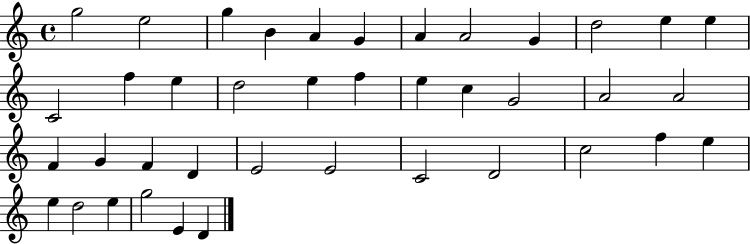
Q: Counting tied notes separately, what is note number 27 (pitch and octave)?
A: D4